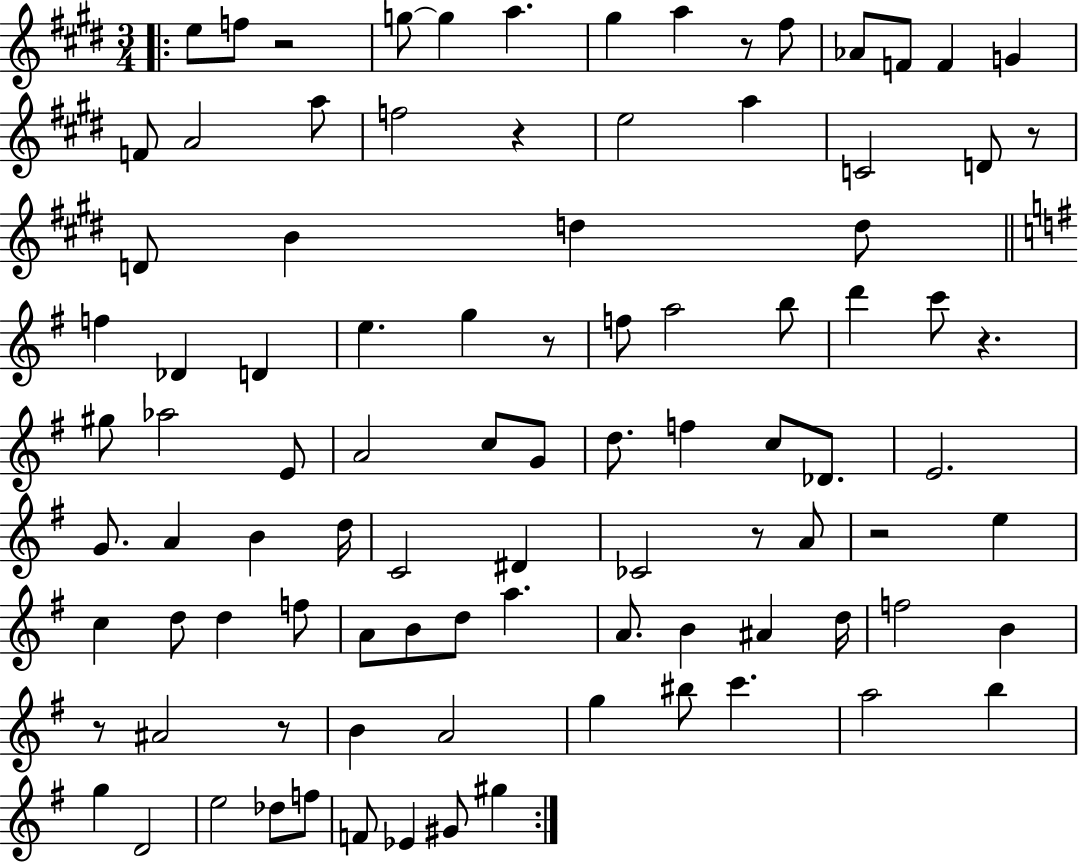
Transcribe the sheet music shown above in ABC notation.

X:1
T:
M:3/4
L:1/8
K:E
|: e =f z4 | =g- =g2 a3 | g2 a2 z f | _A =F =F2 =G2 |
=F A4 a | =f4 z2 | e4 a2 | =C4 =D z |
=D B2 =d2 =d ||
K:Em
=f2 _D2 =D2 | e3 g2 z | =f a4 b | d'2 c' z3 |
^g _a4 E | A4 c G | d3/2 =f2 c _D3/2 | E6 |
G3/2 A2 B2 d/2 | C4 ^D2 | _C4 z A | z4 e2 |
c2 d d2 =f | A B d a3 | A3/2 B2 ^A2 d/2 | =f4 B2 |
z ^A4 z | B2 A4 | g2 ^b c'3 | a4 b2 |
g2 D4 | e4 _d =f | =F _E2 ^G ^g2 :|